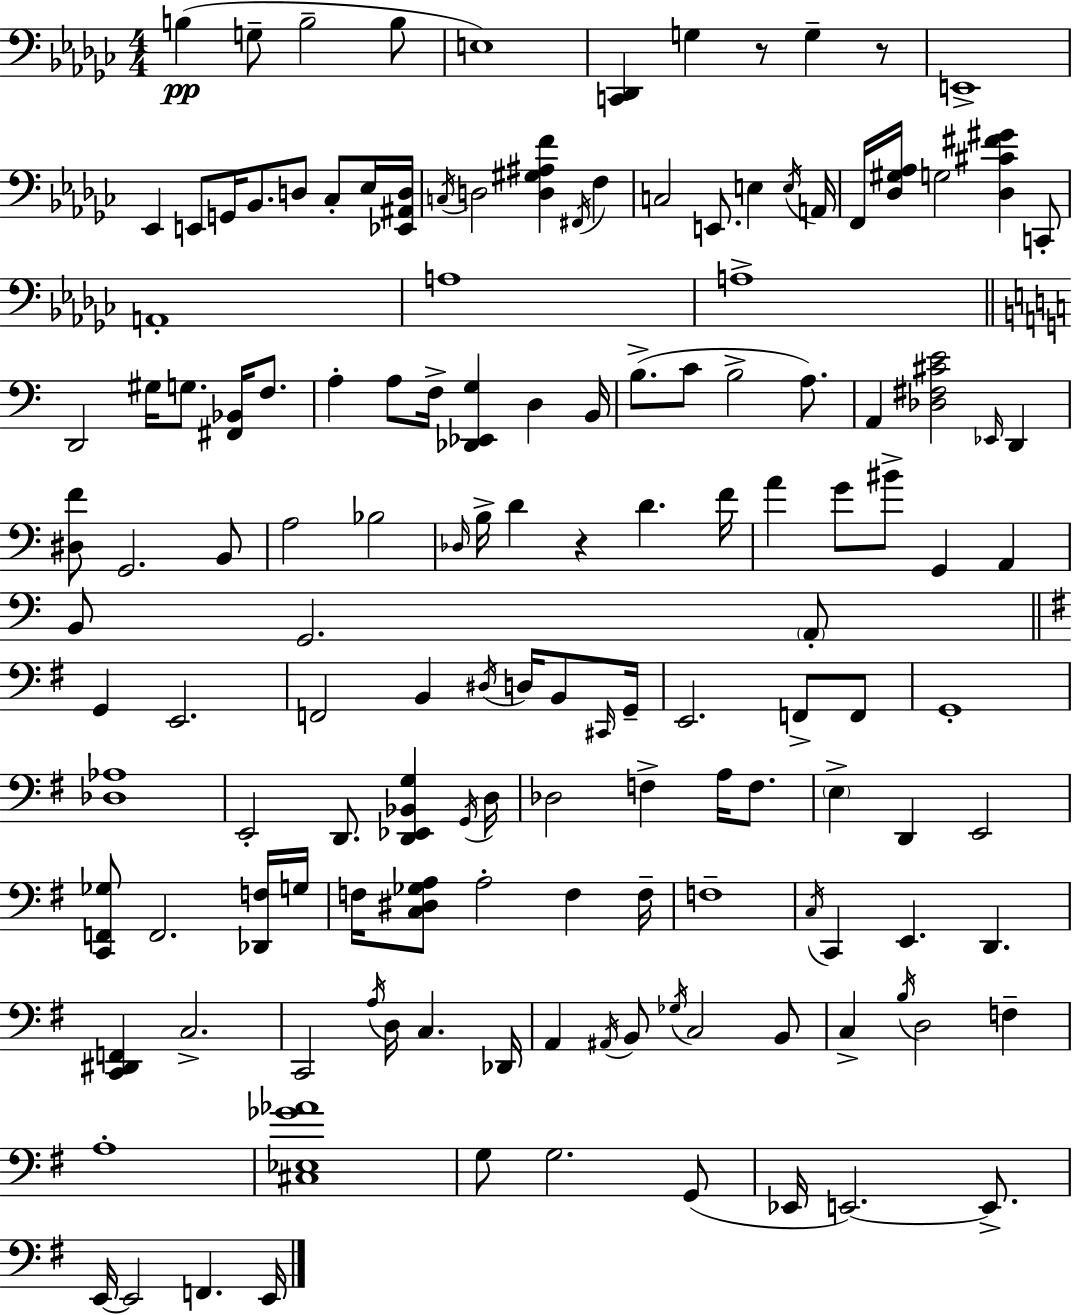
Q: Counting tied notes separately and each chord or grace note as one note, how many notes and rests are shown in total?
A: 144